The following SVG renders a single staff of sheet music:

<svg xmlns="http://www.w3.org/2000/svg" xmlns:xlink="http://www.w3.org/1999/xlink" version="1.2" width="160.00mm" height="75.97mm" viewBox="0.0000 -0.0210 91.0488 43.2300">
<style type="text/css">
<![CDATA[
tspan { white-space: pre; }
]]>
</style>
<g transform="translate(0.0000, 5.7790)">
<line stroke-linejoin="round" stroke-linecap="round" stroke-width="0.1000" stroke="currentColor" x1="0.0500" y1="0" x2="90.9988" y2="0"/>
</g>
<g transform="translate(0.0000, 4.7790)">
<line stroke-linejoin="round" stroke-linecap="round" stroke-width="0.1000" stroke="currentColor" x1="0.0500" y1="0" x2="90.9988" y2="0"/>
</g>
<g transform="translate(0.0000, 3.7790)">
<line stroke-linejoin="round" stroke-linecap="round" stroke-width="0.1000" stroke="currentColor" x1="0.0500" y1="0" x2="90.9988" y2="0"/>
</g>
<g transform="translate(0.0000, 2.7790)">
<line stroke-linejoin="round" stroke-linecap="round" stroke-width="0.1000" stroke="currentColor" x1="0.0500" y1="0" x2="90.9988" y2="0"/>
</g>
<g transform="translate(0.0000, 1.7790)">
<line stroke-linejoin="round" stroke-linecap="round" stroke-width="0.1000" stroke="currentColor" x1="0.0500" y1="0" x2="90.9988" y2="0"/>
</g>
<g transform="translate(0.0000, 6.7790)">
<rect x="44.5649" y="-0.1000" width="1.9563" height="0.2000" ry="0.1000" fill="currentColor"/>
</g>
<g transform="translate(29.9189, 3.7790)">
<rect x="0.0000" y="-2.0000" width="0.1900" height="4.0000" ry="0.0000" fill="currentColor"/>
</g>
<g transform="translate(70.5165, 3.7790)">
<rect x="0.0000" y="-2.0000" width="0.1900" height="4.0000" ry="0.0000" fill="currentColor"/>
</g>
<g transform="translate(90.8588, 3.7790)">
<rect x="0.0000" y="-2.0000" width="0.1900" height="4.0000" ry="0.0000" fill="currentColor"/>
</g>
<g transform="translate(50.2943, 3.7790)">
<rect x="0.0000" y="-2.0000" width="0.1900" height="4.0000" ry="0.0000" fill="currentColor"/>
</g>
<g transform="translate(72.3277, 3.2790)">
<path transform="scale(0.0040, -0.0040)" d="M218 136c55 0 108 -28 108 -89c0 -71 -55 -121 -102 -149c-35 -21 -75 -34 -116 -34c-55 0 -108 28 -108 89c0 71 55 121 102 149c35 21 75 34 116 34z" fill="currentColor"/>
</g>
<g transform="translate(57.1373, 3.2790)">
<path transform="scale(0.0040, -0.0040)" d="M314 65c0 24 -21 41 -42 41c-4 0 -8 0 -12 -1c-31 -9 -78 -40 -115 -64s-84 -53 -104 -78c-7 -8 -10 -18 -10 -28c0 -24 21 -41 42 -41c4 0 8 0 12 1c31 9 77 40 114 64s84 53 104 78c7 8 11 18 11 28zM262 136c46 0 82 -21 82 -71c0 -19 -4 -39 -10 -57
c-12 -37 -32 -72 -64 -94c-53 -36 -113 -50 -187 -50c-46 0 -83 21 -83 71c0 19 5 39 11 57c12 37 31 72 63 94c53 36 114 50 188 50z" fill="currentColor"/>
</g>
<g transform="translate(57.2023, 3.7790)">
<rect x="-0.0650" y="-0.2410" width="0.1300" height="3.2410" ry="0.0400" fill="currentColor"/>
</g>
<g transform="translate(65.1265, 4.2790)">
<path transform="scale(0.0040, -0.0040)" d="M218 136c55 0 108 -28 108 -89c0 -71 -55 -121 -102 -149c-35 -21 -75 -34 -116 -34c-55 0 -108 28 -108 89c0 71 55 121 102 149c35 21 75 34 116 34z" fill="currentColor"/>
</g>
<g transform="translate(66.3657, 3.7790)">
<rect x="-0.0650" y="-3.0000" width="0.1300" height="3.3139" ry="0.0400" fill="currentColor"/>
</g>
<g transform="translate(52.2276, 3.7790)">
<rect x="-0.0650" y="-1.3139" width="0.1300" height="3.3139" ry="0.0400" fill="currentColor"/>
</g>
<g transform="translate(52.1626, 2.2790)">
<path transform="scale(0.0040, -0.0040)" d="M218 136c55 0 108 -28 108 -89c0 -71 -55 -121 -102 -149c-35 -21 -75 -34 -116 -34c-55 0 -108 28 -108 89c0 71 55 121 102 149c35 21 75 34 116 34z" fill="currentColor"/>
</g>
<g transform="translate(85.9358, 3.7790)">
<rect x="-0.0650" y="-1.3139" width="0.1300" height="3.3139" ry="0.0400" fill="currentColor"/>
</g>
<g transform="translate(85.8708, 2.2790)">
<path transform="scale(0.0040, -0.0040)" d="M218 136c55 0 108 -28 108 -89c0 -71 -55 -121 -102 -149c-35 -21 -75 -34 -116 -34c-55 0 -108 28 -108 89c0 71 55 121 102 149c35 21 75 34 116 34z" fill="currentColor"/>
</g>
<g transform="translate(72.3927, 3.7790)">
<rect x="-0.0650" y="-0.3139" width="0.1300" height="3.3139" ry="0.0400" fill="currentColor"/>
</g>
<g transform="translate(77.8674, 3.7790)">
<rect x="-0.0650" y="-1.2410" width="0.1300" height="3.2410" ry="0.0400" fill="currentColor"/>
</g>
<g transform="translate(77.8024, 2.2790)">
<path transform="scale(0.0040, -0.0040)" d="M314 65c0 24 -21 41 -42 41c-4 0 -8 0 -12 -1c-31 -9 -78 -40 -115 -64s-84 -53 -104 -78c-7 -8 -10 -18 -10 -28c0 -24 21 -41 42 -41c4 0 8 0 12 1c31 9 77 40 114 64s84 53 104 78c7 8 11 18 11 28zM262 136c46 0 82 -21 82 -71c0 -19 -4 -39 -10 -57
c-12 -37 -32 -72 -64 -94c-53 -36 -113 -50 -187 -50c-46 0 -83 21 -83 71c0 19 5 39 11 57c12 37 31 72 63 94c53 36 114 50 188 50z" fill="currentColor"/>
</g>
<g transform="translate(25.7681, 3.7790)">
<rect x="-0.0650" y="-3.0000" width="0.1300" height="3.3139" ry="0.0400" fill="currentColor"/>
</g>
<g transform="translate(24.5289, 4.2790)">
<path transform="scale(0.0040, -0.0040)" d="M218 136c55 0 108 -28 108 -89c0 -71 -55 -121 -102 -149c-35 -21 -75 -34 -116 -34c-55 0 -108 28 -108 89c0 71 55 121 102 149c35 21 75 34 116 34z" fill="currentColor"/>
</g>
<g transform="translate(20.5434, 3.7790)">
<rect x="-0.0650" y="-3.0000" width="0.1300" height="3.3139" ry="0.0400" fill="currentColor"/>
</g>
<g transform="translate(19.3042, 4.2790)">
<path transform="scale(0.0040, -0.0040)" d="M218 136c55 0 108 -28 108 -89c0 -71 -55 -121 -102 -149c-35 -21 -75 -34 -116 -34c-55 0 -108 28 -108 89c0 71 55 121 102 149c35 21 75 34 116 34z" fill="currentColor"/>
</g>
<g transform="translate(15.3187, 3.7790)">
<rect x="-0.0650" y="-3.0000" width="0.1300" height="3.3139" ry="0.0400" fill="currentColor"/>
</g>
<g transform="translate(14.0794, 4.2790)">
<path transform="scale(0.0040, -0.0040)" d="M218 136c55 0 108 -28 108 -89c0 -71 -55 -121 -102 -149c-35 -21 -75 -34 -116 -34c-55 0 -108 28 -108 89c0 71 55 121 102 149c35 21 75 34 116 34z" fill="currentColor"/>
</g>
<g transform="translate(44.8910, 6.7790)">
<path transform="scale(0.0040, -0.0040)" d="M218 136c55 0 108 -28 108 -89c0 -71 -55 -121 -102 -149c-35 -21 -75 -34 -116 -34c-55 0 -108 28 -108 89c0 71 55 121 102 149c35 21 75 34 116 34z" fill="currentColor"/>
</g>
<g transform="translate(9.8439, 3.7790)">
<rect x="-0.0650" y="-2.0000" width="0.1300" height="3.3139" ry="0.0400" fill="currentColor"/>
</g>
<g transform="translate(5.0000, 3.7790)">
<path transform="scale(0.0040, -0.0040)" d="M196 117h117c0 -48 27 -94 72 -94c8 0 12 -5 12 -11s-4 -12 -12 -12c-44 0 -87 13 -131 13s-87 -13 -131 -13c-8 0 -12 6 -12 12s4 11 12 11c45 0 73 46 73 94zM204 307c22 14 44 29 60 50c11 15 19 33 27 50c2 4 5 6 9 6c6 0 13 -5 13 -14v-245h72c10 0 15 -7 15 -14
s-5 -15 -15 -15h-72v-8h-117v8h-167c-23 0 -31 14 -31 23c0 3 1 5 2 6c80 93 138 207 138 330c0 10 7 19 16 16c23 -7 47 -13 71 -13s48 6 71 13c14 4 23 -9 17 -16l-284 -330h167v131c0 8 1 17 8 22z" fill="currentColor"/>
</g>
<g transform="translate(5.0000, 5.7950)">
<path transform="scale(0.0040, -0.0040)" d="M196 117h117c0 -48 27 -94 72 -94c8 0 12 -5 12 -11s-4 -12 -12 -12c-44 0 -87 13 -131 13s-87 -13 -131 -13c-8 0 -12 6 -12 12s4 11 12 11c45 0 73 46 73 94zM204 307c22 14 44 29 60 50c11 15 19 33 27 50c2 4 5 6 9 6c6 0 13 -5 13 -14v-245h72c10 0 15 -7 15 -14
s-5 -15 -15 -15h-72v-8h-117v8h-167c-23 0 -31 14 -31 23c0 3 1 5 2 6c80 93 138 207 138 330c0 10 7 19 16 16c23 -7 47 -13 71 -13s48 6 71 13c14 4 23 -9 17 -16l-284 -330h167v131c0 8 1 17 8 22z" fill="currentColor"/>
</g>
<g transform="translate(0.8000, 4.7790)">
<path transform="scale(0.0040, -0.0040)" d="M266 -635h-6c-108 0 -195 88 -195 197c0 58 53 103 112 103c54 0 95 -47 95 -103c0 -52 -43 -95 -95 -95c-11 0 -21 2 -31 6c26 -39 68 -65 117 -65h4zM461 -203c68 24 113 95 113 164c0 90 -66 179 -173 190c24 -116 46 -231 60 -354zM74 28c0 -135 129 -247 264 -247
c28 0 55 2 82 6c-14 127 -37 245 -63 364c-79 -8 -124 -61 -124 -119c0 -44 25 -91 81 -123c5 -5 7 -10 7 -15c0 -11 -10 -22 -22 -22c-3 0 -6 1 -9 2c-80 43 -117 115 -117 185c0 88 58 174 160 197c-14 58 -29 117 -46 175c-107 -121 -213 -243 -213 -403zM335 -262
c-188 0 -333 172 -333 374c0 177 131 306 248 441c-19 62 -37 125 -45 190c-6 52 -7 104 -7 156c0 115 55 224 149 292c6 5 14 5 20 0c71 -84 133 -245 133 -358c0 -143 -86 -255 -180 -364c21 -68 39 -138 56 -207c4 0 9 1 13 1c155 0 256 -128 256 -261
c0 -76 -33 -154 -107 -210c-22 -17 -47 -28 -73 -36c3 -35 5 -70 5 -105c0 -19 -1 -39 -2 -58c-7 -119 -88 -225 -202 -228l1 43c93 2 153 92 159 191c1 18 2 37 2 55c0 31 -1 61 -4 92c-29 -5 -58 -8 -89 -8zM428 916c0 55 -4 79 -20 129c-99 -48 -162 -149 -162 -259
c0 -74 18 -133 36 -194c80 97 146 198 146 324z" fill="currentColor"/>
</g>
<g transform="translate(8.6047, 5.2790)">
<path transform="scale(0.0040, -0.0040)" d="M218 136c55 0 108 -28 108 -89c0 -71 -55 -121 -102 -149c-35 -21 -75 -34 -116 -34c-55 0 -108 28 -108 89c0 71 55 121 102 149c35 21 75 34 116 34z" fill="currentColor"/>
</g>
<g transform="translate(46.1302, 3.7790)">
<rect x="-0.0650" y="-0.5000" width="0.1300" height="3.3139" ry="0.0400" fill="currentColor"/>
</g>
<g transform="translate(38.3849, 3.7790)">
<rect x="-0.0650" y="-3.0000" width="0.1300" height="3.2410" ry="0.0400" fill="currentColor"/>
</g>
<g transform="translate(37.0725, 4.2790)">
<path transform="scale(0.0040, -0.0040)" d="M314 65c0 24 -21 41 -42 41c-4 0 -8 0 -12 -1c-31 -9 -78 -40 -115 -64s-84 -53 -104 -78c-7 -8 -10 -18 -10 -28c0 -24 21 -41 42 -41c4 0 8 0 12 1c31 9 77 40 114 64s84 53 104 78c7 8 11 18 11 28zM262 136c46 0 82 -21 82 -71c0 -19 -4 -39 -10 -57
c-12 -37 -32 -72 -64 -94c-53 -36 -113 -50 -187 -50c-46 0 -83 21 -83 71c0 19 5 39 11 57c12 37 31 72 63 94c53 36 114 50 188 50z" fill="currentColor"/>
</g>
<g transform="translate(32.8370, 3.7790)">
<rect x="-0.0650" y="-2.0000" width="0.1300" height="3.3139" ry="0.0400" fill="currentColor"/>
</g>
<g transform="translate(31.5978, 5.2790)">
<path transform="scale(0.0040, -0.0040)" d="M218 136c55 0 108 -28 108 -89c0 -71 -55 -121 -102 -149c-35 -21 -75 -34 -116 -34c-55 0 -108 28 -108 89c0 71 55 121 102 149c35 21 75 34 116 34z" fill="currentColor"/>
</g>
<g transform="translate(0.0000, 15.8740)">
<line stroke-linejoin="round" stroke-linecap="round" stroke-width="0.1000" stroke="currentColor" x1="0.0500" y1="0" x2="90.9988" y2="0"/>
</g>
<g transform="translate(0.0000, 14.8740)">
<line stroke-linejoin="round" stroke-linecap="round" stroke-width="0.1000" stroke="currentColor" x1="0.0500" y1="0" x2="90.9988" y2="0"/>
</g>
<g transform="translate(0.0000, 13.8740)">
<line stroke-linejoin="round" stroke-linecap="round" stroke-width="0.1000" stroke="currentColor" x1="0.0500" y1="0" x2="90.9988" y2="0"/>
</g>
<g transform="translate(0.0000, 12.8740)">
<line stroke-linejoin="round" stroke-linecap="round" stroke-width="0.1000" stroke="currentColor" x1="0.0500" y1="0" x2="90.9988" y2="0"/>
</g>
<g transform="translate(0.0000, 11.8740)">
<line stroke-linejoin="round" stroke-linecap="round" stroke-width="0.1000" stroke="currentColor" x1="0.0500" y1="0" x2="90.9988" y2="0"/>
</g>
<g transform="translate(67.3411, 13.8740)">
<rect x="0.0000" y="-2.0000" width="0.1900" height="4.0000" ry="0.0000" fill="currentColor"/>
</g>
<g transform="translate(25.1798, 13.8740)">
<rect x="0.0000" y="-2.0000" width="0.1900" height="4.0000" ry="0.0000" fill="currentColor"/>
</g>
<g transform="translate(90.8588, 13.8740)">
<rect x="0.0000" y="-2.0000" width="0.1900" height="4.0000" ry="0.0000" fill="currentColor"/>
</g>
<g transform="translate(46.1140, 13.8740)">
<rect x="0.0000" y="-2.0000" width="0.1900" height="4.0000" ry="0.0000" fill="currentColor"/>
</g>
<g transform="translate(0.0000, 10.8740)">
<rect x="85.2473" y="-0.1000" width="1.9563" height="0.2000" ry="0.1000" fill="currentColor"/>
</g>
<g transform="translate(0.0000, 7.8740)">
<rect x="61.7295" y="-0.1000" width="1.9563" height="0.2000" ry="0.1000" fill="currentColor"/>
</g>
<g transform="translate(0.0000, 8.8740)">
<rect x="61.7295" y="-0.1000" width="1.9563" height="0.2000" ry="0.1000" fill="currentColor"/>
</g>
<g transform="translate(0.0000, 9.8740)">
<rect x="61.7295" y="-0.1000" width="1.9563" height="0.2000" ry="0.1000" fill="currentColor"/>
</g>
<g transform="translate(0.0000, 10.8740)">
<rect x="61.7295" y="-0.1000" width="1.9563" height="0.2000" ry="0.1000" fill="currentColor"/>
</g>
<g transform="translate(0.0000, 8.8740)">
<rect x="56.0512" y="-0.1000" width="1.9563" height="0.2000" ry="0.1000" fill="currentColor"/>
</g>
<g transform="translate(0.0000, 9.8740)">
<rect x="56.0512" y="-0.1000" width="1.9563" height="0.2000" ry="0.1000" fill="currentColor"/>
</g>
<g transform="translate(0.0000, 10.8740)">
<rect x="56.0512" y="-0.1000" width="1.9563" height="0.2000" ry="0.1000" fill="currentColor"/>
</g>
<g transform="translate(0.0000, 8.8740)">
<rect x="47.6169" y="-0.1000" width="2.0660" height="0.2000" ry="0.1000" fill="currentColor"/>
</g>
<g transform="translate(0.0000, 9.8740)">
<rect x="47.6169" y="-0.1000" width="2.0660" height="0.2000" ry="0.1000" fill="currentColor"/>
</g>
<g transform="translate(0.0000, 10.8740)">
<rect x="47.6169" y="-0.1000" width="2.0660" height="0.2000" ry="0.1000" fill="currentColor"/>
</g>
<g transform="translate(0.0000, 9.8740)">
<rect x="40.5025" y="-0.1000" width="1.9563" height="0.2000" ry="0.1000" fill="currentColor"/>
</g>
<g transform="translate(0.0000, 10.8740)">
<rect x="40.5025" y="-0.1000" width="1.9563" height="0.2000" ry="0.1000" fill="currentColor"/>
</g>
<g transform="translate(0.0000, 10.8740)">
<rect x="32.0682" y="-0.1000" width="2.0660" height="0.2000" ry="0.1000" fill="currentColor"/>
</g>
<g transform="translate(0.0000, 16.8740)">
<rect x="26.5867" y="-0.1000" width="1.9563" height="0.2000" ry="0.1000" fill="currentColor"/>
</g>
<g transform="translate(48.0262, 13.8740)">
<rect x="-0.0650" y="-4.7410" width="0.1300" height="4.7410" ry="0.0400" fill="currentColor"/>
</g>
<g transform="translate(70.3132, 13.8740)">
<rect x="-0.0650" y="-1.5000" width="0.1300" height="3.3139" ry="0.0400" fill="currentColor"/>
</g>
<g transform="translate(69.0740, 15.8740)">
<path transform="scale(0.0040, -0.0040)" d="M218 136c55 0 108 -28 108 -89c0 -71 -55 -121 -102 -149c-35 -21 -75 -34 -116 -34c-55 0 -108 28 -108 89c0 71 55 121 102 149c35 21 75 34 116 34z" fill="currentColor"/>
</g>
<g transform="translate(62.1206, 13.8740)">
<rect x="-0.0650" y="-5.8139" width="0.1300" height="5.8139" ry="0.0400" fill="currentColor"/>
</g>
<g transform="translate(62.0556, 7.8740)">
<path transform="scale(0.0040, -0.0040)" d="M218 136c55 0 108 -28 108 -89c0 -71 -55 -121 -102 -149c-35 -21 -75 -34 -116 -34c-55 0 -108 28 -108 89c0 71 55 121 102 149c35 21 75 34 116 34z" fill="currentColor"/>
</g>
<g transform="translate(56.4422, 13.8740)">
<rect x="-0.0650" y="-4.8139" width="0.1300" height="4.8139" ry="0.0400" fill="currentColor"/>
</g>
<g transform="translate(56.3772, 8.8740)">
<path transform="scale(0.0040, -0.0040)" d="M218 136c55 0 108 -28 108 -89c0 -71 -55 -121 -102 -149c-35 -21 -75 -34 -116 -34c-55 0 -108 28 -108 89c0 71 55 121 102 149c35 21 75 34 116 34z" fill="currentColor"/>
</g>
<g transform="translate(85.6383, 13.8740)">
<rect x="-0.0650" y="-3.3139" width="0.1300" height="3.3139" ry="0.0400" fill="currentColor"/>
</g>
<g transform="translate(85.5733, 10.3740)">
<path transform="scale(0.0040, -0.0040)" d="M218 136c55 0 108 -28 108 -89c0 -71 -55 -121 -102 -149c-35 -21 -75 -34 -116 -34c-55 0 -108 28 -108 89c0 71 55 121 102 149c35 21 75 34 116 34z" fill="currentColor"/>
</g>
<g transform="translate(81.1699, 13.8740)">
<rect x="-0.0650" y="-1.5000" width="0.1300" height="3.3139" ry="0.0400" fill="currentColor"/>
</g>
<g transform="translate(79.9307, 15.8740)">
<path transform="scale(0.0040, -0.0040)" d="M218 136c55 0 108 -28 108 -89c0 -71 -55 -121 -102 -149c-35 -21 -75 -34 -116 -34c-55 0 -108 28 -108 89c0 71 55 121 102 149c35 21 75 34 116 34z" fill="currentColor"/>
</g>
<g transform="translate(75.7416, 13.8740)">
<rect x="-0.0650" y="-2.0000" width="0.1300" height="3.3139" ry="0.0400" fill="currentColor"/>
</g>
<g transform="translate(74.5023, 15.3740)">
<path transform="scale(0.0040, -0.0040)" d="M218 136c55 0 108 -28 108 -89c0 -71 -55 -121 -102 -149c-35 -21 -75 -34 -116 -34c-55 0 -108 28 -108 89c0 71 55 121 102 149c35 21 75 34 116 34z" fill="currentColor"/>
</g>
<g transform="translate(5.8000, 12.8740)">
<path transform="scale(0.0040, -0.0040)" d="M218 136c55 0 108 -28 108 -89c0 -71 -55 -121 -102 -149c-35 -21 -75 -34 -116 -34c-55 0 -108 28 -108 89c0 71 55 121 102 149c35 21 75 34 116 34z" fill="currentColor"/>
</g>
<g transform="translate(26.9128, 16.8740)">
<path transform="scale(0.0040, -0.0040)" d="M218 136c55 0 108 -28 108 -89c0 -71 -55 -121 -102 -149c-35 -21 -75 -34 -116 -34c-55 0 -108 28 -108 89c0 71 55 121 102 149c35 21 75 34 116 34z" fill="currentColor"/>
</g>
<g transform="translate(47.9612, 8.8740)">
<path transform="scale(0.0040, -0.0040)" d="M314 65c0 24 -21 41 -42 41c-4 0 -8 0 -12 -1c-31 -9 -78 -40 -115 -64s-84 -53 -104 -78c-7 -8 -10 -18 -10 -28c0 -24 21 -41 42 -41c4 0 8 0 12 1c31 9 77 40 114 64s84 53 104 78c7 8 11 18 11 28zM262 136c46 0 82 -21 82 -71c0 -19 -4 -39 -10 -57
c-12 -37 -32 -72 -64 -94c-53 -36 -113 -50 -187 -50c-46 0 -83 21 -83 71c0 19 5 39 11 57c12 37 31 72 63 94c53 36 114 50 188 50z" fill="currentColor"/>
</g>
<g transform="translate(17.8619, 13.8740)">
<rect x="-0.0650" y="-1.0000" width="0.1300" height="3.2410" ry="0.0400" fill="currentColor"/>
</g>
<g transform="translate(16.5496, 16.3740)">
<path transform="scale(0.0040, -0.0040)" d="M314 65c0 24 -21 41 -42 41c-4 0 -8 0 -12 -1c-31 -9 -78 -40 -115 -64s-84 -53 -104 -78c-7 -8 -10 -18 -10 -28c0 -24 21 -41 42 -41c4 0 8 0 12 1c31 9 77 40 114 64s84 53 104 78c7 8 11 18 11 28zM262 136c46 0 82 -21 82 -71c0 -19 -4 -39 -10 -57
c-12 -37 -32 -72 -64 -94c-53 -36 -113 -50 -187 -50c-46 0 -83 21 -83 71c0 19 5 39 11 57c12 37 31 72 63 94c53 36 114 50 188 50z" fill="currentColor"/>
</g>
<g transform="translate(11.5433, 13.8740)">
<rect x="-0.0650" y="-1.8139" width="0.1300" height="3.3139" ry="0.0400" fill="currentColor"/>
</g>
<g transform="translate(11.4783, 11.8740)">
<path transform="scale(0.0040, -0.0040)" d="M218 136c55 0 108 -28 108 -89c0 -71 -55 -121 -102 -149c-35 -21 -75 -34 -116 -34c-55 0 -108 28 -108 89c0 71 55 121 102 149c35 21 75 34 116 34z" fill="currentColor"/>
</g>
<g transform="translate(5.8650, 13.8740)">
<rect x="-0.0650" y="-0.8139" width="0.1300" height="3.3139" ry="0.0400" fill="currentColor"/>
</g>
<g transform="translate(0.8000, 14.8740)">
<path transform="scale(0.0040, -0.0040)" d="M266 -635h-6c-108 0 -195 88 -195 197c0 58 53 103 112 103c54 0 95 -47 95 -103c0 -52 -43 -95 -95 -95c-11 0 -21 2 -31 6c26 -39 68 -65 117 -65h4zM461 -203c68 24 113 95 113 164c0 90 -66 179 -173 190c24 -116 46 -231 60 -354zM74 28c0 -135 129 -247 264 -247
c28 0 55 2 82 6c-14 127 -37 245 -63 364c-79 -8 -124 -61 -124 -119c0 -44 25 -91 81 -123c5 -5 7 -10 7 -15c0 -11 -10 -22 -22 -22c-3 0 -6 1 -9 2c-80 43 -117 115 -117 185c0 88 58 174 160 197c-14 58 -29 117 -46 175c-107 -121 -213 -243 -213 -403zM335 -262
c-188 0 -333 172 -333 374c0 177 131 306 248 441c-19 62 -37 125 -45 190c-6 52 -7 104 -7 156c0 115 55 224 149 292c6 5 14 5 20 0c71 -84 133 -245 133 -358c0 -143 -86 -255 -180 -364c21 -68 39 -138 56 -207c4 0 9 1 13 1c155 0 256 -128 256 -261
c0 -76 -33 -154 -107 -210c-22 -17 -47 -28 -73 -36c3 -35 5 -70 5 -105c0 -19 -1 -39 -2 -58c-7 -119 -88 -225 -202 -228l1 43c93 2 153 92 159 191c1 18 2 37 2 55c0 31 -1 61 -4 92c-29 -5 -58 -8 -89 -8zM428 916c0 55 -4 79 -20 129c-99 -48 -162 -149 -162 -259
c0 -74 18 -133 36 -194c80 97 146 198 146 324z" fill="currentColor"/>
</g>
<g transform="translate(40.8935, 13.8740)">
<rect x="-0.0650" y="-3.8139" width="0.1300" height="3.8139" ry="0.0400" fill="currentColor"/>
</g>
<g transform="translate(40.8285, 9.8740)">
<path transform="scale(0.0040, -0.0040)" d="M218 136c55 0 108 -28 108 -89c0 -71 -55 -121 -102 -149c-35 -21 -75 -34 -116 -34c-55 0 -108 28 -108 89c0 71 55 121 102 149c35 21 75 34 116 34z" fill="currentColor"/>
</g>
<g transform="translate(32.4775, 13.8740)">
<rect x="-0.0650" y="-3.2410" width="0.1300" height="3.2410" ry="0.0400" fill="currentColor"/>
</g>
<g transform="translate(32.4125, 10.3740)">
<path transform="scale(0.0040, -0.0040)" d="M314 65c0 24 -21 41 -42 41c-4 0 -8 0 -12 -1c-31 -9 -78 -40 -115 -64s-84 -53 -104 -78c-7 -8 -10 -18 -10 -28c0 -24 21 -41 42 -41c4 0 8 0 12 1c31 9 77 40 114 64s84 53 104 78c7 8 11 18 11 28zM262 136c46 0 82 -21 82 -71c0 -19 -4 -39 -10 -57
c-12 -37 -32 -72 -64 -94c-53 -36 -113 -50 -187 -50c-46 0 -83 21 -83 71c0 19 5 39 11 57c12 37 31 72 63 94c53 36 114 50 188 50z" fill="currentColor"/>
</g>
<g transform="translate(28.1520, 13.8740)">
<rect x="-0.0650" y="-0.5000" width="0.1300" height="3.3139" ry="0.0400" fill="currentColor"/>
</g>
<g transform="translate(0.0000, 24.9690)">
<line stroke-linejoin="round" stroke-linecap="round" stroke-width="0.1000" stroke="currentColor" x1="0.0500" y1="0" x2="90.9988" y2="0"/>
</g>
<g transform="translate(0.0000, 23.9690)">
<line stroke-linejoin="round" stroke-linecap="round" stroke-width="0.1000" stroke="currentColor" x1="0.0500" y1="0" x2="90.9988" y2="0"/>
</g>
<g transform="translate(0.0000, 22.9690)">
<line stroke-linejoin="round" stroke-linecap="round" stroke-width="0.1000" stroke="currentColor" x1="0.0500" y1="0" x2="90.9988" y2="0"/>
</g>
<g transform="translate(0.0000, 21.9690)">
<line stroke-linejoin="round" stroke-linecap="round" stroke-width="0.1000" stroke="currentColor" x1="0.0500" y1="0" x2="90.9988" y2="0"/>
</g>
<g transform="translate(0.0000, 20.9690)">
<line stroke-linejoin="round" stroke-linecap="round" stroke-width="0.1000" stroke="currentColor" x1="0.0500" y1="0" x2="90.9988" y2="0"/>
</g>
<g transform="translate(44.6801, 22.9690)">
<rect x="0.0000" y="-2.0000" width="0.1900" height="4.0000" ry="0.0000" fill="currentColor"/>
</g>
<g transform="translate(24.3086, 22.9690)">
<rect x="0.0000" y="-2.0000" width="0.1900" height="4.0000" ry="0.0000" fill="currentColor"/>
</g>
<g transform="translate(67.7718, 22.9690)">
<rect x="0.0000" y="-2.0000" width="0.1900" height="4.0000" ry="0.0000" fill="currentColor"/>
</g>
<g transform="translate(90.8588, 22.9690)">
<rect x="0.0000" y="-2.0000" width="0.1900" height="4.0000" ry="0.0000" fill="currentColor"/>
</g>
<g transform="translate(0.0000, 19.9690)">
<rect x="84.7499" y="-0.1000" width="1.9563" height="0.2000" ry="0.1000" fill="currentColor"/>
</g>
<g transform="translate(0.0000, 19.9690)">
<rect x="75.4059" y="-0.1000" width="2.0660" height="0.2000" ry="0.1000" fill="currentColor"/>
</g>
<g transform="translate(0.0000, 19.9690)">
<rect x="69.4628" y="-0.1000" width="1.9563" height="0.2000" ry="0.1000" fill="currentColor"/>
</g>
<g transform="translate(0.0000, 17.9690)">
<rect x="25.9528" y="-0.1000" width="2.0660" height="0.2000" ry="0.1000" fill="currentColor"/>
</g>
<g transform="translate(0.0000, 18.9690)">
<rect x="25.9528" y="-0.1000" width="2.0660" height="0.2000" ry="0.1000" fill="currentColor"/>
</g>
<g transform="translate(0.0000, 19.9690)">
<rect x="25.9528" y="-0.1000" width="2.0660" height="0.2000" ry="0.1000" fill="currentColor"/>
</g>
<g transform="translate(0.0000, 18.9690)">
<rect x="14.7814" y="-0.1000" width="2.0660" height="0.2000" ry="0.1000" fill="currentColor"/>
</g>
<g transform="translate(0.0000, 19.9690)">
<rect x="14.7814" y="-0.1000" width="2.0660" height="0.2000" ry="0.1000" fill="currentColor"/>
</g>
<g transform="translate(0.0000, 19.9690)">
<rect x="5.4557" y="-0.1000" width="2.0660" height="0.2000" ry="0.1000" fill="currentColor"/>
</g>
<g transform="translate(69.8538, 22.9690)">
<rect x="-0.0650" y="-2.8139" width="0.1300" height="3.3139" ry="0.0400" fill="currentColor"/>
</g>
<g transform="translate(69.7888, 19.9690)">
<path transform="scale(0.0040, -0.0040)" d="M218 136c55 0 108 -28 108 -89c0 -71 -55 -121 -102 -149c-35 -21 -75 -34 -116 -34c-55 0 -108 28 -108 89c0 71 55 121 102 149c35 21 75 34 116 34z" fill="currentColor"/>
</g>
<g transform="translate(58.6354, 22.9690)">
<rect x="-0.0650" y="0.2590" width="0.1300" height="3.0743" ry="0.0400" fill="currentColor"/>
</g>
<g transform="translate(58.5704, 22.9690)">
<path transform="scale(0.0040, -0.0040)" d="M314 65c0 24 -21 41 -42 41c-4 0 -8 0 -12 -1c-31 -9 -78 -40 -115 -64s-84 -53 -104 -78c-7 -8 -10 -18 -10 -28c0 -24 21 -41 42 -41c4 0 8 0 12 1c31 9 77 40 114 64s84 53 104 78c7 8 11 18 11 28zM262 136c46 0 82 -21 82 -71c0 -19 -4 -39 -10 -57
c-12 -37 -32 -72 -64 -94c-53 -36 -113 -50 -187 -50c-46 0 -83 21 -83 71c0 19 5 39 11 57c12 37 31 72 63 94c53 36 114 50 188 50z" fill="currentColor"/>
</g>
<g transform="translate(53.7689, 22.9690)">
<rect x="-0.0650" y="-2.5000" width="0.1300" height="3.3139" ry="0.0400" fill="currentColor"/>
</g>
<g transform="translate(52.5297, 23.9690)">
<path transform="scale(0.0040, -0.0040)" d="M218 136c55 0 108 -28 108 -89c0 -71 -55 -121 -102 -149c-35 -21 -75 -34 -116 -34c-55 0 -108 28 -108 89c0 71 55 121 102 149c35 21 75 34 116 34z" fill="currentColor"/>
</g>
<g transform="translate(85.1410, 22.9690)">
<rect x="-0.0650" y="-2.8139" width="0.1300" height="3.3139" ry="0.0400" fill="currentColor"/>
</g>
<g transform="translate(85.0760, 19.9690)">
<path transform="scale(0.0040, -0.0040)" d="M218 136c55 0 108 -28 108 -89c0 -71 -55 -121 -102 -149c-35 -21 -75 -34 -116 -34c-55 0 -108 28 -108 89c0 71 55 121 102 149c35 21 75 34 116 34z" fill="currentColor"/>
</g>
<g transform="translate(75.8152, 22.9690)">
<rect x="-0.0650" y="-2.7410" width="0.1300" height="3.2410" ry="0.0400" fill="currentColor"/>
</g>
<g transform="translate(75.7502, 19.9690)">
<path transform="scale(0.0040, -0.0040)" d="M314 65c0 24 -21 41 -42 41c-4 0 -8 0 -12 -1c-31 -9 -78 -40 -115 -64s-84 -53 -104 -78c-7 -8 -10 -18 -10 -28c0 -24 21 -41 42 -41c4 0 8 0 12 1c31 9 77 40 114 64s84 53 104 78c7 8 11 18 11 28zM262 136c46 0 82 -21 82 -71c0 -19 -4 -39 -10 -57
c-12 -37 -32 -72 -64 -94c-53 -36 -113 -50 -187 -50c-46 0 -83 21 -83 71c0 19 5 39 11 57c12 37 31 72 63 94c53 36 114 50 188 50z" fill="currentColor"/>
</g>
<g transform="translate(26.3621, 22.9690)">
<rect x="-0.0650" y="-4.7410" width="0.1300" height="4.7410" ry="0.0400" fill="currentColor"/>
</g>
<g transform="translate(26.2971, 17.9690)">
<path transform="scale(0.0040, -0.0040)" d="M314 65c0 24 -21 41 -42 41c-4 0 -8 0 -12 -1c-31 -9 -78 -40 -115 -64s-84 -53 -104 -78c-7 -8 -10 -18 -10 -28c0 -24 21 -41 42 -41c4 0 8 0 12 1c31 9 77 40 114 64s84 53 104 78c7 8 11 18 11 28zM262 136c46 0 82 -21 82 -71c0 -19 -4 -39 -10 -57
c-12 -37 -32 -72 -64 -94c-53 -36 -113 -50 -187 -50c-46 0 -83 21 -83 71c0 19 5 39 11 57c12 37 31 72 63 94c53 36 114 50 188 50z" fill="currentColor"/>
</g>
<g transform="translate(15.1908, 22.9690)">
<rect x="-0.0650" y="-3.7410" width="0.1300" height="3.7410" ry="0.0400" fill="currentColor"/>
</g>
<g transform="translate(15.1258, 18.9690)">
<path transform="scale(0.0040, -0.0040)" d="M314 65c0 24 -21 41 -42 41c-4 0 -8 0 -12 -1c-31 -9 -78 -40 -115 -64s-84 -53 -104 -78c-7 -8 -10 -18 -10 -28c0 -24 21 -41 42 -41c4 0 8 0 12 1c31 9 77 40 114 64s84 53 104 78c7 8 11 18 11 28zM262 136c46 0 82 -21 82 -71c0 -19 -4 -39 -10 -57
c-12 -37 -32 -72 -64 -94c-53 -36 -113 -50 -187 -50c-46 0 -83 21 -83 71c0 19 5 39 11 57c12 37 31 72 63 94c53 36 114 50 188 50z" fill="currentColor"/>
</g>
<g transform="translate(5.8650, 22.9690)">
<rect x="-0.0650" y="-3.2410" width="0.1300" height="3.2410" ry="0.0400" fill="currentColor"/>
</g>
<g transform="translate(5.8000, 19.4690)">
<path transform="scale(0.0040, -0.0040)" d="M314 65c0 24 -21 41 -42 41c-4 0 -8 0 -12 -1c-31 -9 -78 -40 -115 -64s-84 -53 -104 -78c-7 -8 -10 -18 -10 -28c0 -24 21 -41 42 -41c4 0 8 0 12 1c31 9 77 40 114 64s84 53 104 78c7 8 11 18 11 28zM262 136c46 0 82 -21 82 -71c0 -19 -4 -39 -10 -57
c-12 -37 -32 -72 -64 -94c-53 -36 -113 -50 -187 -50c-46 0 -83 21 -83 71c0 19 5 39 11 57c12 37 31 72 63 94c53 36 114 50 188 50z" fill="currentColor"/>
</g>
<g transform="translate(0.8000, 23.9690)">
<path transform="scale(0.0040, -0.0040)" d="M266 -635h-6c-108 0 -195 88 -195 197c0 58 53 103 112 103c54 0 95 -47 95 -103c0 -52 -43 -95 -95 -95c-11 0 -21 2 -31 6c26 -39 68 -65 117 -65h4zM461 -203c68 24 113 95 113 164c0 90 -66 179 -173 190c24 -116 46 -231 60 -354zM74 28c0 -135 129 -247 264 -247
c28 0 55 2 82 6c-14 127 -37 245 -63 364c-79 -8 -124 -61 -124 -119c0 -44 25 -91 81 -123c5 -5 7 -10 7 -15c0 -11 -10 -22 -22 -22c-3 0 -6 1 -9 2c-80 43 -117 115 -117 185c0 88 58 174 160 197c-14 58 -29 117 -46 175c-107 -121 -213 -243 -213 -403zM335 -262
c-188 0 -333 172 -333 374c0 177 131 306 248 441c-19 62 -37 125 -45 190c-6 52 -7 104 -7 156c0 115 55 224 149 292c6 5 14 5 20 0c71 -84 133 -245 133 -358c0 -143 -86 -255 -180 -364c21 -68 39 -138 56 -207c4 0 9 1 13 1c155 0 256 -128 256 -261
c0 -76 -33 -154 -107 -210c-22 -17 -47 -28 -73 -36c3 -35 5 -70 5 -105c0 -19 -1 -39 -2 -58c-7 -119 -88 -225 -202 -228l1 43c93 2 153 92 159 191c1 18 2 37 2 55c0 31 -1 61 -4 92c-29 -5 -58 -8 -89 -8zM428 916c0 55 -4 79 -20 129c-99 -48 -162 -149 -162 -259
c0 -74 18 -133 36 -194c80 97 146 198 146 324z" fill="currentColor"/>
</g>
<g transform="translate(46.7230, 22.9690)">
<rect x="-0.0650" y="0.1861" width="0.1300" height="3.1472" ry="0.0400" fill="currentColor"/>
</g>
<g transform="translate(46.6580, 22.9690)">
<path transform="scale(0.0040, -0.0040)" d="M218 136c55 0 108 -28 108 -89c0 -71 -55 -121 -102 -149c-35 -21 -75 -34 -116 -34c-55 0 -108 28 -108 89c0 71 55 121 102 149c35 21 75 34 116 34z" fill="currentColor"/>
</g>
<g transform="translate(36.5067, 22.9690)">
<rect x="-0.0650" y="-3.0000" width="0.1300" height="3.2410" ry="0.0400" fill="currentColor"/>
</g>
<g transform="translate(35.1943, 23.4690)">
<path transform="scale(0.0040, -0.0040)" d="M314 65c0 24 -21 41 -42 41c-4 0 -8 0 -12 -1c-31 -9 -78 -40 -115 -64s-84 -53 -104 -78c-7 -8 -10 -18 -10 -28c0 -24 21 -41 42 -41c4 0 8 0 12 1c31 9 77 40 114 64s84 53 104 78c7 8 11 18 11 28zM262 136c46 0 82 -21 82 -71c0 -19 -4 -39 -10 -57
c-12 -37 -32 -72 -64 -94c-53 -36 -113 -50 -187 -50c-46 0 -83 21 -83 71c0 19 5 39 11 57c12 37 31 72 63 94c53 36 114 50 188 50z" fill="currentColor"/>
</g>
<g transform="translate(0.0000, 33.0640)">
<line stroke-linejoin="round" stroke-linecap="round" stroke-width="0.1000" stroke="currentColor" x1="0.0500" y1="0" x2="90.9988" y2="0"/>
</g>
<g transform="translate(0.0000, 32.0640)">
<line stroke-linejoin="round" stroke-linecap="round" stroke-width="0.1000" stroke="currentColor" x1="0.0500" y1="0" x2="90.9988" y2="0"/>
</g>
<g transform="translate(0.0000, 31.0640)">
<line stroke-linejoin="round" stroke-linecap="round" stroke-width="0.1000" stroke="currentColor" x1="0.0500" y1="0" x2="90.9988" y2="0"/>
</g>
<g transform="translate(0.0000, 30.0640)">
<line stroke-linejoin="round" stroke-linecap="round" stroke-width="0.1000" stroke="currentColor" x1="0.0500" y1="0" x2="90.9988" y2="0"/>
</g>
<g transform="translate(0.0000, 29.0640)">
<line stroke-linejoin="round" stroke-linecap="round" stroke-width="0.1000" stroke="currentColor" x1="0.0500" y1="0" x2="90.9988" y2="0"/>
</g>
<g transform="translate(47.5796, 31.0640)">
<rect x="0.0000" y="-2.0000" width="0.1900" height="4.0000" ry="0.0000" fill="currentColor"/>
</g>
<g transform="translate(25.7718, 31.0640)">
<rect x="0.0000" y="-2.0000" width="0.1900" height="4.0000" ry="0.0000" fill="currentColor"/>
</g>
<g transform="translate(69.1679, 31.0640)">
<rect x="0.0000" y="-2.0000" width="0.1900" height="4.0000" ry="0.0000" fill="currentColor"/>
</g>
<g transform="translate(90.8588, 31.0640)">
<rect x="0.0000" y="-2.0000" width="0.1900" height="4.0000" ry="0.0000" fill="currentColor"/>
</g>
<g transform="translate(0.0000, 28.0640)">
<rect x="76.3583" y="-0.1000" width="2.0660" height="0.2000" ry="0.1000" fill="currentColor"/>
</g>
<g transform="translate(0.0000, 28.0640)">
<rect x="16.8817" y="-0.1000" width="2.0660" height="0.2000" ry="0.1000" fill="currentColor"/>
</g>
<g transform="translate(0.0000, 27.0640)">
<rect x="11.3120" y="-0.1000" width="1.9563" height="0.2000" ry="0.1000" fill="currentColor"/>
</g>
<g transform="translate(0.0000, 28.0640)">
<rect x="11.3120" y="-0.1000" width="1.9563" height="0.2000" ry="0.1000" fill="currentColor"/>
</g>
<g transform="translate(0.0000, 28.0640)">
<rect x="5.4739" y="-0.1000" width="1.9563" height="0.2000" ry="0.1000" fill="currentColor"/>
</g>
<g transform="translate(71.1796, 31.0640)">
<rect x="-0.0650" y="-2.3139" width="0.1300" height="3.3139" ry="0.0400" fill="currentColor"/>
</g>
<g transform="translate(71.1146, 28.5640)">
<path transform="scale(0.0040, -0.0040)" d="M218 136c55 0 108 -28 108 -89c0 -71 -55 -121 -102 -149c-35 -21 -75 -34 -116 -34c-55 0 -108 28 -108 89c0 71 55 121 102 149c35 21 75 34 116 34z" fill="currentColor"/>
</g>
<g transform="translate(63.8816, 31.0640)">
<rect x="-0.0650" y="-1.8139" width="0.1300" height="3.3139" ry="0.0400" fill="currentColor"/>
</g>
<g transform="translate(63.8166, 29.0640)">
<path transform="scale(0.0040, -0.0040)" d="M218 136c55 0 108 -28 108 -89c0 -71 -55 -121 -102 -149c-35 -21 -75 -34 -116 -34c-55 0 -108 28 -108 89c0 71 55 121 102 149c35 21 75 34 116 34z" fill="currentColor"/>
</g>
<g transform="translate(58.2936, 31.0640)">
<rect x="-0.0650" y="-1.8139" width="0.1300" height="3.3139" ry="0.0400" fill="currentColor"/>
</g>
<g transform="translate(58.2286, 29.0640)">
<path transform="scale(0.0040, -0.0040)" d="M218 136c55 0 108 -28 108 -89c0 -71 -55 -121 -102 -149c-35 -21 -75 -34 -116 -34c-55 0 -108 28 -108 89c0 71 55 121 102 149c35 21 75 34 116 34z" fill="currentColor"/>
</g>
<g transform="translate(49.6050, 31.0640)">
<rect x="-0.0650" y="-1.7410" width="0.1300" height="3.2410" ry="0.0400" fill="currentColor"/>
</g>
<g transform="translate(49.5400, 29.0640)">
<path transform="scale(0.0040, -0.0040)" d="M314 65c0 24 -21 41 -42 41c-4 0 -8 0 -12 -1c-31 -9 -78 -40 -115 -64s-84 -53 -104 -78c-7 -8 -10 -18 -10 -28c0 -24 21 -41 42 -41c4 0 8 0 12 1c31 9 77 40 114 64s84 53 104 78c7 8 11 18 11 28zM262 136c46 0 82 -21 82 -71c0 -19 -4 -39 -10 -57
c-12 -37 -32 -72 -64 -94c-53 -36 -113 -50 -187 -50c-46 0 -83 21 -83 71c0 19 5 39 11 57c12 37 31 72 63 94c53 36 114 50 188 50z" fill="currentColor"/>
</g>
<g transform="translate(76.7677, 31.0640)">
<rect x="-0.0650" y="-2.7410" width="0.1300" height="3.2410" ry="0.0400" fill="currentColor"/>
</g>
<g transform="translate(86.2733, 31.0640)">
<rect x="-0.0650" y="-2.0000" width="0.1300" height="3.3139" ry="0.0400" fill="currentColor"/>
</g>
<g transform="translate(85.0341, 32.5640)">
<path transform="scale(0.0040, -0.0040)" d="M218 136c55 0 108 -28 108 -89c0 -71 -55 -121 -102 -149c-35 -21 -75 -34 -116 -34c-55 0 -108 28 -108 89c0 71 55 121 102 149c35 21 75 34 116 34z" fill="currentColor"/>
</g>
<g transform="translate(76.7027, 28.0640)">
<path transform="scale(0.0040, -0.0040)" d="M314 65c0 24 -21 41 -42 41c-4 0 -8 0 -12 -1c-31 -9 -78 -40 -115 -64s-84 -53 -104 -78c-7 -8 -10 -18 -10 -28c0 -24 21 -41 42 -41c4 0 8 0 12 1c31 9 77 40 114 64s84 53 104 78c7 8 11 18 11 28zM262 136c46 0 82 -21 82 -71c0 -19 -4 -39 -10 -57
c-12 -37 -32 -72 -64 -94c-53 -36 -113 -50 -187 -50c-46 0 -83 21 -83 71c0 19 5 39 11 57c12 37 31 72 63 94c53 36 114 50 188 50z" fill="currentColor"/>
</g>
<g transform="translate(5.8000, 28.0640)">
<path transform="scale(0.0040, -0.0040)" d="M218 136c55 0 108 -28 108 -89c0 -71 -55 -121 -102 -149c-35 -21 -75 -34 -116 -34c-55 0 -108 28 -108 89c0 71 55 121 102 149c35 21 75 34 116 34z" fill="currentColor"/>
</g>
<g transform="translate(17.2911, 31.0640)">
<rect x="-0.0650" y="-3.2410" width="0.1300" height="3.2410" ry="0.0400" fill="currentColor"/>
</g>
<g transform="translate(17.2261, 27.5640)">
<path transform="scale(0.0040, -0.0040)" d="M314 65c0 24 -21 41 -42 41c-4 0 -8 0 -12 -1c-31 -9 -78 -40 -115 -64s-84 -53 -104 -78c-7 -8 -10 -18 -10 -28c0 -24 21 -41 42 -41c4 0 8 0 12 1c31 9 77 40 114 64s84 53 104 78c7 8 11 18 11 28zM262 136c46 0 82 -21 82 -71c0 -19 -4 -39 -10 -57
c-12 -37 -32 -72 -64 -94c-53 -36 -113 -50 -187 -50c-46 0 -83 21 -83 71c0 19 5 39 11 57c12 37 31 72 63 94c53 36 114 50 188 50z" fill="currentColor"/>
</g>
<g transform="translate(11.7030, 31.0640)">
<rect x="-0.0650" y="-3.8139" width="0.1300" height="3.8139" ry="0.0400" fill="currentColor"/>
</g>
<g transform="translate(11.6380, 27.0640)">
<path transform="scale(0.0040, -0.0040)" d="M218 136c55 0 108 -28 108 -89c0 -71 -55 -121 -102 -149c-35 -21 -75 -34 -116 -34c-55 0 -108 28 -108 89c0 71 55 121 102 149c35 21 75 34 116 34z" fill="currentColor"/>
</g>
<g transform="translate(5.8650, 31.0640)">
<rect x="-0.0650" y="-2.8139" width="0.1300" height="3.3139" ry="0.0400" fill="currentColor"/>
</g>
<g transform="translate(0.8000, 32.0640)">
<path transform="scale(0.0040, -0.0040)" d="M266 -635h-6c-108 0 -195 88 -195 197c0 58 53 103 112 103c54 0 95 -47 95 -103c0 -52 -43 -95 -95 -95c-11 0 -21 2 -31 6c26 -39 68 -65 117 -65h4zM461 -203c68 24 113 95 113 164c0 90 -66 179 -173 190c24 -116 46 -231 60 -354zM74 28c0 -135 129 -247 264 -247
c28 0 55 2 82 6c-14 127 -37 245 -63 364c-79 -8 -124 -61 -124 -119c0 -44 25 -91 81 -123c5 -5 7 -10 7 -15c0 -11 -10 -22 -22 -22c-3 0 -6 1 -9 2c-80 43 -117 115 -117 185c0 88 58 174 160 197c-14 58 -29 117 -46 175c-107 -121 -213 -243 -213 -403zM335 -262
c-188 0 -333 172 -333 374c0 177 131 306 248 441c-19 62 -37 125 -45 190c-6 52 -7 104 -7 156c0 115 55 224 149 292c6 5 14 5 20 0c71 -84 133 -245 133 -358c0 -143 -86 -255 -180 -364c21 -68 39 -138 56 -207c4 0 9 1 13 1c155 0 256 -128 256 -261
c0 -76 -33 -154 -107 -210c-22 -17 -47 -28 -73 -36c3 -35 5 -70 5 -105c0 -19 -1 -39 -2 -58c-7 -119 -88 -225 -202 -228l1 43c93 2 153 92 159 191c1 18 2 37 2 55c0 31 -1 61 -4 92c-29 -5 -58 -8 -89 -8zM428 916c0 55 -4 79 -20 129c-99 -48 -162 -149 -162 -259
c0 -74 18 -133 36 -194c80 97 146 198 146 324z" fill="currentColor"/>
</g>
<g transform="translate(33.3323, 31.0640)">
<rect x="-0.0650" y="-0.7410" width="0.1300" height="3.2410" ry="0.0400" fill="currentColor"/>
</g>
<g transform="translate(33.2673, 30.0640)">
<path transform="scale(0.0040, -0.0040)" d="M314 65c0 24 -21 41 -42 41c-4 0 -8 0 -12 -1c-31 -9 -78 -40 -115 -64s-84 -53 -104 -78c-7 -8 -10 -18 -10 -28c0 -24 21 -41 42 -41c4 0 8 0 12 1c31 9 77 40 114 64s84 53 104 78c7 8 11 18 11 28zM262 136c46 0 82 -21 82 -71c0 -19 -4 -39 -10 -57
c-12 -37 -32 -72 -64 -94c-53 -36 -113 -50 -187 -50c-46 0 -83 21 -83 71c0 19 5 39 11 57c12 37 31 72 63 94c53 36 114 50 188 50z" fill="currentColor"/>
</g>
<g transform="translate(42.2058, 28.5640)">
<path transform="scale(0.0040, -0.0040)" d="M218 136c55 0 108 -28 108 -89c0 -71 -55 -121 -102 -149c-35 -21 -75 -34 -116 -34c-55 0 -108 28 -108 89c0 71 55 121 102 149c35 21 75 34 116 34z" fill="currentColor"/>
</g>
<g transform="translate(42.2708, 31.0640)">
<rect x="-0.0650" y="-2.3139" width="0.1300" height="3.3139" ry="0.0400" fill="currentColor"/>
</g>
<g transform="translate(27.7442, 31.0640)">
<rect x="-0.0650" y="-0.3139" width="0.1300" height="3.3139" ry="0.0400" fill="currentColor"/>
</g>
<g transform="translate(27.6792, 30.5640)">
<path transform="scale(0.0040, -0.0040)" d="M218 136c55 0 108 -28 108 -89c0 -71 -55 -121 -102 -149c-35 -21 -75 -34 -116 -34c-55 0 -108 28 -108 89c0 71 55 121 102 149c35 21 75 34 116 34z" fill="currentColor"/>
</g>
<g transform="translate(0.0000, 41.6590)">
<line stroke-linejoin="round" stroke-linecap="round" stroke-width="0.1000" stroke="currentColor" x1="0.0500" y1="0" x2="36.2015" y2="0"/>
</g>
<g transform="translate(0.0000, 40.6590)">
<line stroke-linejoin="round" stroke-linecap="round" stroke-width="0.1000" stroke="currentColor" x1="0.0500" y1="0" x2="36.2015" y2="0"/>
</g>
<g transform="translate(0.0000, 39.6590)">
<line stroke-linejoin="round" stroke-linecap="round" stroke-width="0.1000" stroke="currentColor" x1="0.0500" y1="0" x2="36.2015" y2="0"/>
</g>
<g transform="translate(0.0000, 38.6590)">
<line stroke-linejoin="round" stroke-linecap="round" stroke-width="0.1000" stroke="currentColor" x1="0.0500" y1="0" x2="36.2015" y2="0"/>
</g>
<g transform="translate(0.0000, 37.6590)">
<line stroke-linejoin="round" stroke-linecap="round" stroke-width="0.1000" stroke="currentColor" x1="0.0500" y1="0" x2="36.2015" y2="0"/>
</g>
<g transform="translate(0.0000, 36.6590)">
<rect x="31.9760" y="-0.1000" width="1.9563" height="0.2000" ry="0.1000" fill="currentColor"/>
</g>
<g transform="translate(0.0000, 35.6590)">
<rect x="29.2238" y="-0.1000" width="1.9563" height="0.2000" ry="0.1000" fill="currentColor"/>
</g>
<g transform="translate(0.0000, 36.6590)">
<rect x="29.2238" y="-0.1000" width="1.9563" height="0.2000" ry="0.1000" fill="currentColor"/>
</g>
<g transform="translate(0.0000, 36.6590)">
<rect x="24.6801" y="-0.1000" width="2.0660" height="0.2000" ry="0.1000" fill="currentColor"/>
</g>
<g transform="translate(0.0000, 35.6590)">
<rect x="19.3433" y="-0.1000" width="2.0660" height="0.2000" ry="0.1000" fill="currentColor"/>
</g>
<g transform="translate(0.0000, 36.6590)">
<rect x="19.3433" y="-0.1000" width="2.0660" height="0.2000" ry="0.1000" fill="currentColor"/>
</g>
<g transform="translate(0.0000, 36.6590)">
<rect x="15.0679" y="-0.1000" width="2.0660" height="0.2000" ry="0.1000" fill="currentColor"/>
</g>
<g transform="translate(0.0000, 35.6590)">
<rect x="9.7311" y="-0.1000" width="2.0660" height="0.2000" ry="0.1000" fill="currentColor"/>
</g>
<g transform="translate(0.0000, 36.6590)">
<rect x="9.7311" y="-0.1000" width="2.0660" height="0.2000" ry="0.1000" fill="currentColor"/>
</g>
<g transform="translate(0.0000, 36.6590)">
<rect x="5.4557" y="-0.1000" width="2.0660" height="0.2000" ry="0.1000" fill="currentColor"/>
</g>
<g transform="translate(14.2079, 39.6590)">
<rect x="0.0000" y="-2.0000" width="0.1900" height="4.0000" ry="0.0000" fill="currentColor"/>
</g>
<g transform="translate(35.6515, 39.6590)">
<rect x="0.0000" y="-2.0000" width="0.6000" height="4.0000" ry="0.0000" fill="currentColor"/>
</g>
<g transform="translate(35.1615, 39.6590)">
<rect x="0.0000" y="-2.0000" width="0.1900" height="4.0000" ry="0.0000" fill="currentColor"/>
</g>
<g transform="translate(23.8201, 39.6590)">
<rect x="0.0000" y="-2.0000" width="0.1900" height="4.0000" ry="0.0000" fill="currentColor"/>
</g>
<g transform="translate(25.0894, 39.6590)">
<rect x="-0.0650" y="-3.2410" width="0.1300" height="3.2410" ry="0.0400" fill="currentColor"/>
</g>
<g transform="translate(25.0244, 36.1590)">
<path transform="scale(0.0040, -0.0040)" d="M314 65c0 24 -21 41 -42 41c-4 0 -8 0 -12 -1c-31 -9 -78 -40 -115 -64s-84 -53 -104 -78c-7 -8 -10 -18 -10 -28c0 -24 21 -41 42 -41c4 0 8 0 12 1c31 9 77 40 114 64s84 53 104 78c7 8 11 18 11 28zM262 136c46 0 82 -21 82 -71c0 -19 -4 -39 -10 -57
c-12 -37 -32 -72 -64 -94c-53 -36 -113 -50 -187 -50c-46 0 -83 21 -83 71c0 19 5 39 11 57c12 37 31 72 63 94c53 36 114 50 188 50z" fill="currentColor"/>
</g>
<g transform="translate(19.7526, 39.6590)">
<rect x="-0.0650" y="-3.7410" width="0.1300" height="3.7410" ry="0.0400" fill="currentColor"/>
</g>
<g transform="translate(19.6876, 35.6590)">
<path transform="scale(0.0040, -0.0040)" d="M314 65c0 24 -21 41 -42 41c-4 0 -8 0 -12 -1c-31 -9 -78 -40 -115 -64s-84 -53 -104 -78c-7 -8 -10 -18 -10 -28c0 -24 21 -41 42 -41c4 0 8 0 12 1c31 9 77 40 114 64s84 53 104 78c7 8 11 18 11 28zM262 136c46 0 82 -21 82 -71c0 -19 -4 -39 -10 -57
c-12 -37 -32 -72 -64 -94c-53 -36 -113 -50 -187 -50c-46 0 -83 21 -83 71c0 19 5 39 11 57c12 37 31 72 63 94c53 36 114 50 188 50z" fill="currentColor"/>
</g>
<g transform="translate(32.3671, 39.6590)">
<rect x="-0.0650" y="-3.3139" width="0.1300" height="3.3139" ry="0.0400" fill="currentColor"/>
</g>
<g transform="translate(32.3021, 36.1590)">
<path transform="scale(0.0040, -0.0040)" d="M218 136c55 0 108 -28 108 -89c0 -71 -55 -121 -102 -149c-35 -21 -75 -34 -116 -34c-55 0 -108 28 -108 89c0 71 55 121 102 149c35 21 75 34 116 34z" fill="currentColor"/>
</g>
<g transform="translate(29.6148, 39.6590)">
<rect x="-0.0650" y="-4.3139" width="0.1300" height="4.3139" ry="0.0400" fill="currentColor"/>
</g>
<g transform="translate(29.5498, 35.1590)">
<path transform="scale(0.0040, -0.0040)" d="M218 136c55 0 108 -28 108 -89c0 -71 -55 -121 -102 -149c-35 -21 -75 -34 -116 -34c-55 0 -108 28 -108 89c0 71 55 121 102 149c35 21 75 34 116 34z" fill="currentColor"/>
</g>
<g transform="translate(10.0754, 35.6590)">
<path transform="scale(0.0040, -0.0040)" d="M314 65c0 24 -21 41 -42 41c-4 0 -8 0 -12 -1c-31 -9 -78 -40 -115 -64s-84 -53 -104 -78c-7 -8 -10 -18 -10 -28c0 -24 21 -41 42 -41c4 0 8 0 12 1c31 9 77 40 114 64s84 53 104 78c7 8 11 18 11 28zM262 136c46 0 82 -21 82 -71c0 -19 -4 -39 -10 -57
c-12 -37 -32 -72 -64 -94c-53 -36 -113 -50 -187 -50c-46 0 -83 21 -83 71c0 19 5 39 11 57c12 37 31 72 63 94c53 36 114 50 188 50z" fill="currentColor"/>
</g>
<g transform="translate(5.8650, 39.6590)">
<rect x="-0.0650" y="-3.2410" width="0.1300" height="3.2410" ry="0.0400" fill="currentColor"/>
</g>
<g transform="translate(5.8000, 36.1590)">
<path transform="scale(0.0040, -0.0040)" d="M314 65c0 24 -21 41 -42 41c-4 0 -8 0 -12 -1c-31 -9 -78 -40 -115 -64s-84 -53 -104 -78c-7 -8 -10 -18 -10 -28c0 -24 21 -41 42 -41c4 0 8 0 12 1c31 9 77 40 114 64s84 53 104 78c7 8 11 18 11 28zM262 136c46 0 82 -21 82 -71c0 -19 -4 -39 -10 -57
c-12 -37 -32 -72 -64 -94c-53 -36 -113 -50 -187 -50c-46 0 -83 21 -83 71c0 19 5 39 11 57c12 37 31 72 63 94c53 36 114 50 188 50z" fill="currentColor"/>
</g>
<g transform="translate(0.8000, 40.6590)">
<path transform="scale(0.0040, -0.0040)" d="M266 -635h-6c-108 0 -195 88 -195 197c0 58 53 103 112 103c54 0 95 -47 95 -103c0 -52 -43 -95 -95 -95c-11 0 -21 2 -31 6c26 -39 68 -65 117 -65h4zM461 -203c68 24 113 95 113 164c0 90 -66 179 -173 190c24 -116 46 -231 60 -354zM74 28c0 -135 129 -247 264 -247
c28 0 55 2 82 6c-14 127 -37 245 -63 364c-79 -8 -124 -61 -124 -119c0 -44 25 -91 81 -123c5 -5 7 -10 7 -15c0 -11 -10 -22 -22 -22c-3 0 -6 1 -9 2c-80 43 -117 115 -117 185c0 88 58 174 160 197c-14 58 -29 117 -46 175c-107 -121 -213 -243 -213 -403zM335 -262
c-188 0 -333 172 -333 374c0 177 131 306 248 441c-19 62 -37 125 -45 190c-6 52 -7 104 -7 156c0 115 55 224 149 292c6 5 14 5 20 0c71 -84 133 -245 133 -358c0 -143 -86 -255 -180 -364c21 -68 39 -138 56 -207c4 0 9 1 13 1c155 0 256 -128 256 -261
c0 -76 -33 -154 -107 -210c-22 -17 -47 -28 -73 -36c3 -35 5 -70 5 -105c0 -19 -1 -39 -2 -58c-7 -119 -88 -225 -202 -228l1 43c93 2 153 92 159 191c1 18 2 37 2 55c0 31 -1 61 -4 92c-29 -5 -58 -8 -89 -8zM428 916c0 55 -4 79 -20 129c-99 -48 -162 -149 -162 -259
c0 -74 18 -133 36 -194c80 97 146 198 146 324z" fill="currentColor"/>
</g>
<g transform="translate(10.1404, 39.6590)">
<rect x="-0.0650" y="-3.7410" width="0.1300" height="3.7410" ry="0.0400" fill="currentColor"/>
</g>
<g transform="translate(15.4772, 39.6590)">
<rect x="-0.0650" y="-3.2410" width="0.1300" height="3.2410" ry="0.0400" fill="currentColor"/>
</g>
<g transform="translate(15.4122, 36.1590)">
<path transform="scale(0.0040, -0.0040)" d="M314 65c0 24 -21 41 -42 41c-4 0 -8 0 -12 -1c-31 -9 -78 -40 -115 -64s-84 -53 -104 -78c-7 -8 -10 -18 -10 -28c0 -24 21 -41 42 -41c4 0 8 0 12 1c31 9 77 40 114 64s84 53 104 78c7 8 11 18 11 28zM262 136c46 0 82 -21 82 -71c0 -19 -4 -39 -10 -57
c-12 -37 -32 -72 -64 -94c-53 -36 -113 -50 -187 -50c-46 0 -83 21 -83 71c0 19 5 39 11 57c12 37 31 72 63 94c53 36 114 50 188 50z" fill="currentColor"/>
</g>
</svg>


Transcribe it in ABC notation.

X:1
T:
M:4/4
L:1/8
K:C
F2 A2 A2 A2 | F2 A4 C2 | e2 c4 A2 | c2 e4 e2 |
d2 f2 D4 | C2 b4 c'2 | e'4 e'2 g'2 | E2 F2 E2 b2 |
b4 c'4 | e'4 A4 | B2 G2 B4 | a2 a4 a2 |
a2 c'2 b4 | c2 d4 g2 | f4 f2 f2 | g2 a4 F2 |
b4 c'4 | b4 c'4 | b4 d'2 b2 |]